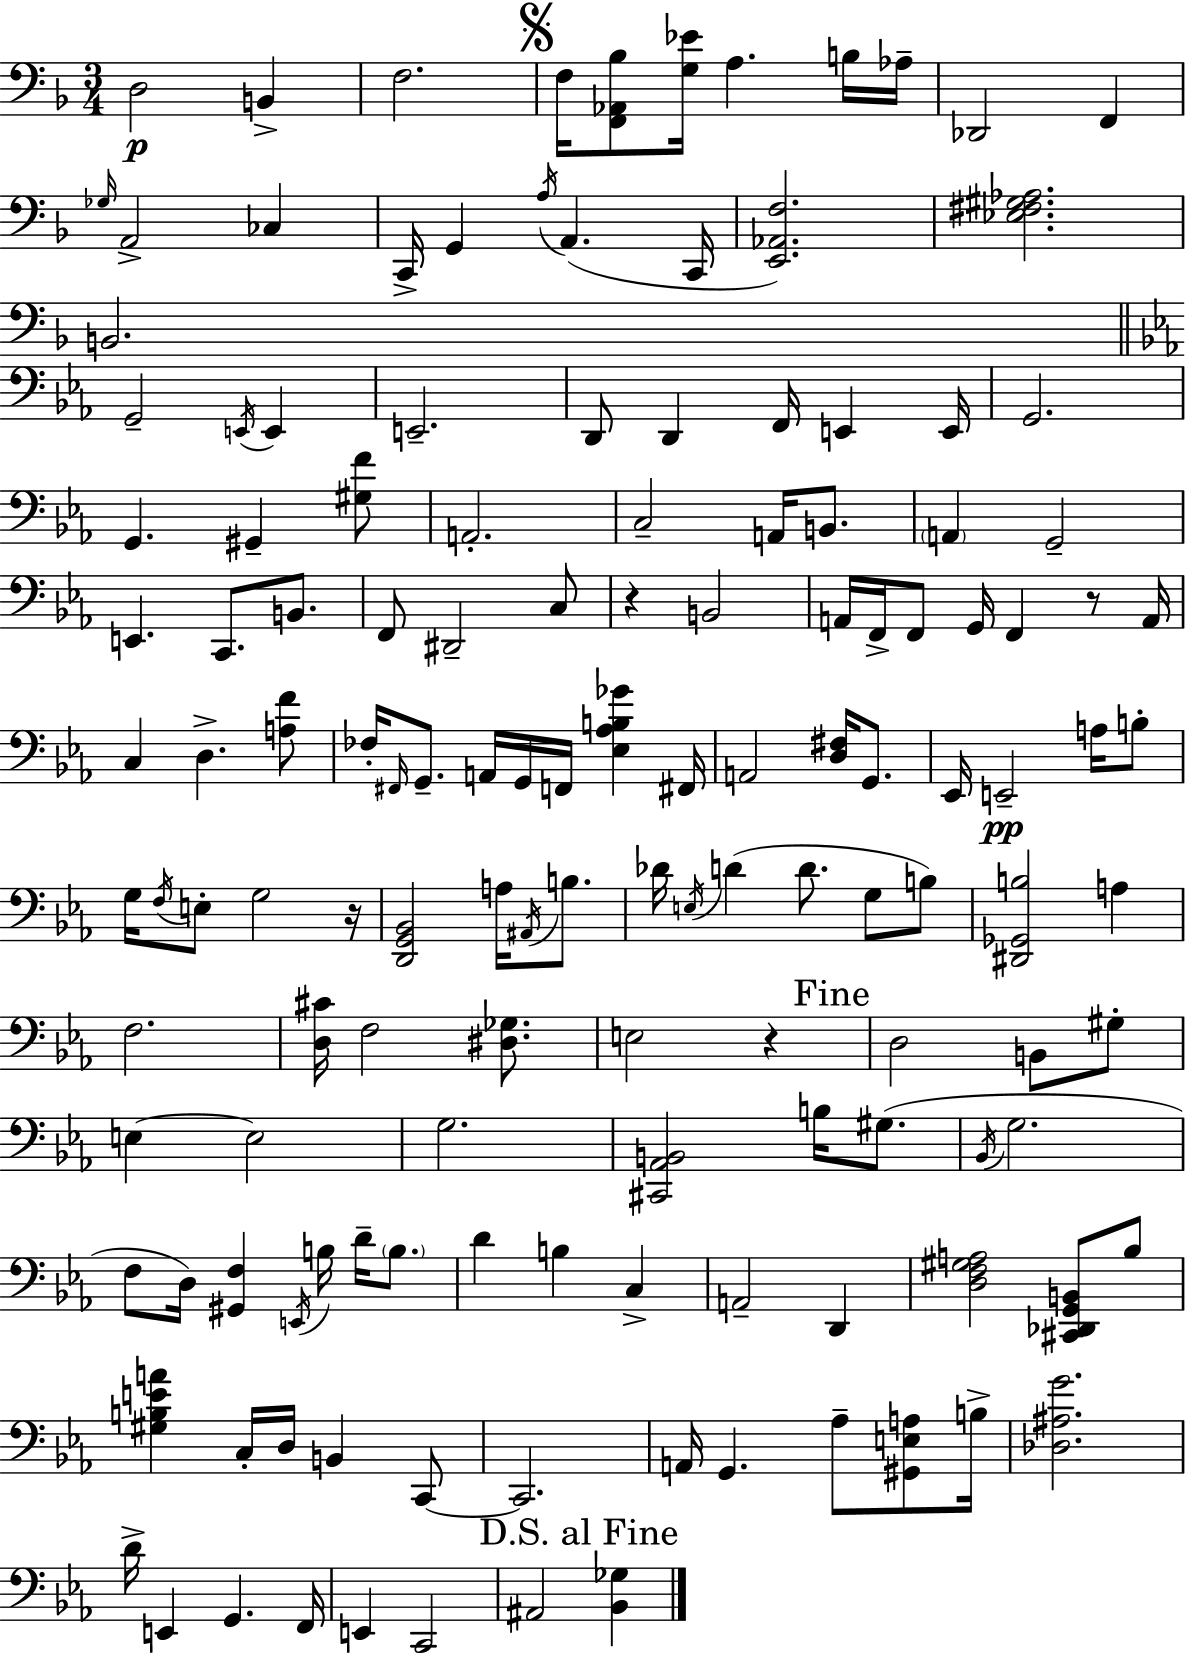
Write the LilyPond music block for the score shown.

{
  \clef bass
  \numericTimeSignature
  \time 3/4
  \key d \minor
  d2\p b,4-> | f2. | \mark \markup { \musicglyph "scripts.segno" } f16 <f, aes, bes>8 <g ees'>16 a4. b16 aes16-- | des,2 f,4 | \break \grace { ges16 } a,2-> ces4 | c,16-> g,4 \acciaccatura { a16 }( a,4. c,16 | <e, aes, f>2.) | <ees fis gis aes>2. | \break b,2. | \bar "||" \break \key c \minor g,2-- \acciaccatura { e,16 } e,4 | e,2.-- | d,8 d,4 f,16 e,4 e,16 | g,2. | \break g,4. gis,4-- <gis f'>8 | a,2.-. | c2-- a,16 b,8. | \parenthesize a,4 g,2-- | \break e,4. c,8. b,8. | f,8 dis,2-- c8 | r4 b,2 | a,16 f,16-> f,8 g,16 f,4 r8 a,16 | \break c4 d4.-> <a f'>8 | fes16-. \grace { fis,16 } g,8.-- a,16 g,16 f,16 <ees aes b ges'>4 fis,16 | a,2 <d fis>16 g,8. | ees,16 e,2--\pp a16 b8-. | \break g16 \acciaccatura { f16 } e8-. g2 r16 | <d, g, bes,>2 a16 \acciaccatura { ais,16 } b8. | des'16 \acciaccatura { e16 }( d'4 d'8. g8 b8) | <dis, ges, b>2 a4 | \break f2. | <d cis'>16 f2 <dis ges>8. | e2 r4 | \once \override Score.RehearsalMark.break-visibility = #begin-of-line-invisible \once \override Score.RehearsalMark.self-alignment-X = #RIGHT \mark "Fine" d2 b,8 gis8-. | \break e4~ e2 | g2. | <cis, aes, b,>2 b16 gis8.( | \acciaccatura { bes,16 } g2. | \break f8 d16) <gis, f>4 \acciaccatura { e,16 } b16 d'16-- \parenthesize b8. | d'4 b4 c4-> | a,2-- d,4 | <d f gis a>2 <cis, des, g, b,>8 bes8 | \break <gis b e' a'>4 c16-. d16 b,4 c,8~ | c,2. | a,16 g,4. aes8-- <gis, e a>8 b16-> | <des ais g'>2. | \break d'16-> e,4 g,4. f,16 | e,4 c,2 | ais,2 <bes, ges>4 | \once \override Score.RehearsalMark.break-visibility = #begin-of-line-invisible \once \override Score.RehearsalMark.self-alignment-X = #RIGHT \mark "D.S. al Fine" \bar "|."
}